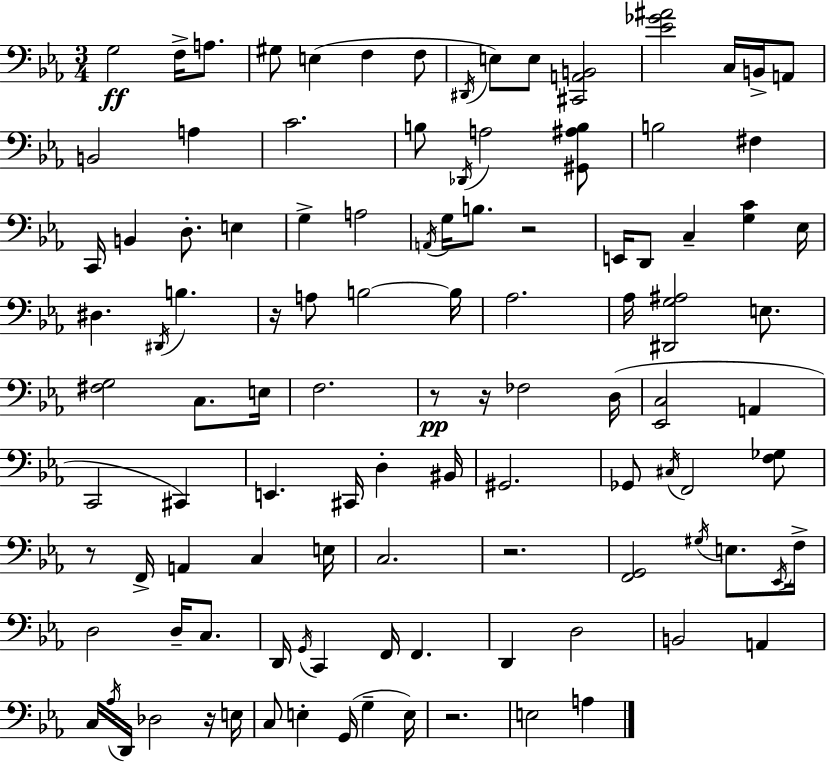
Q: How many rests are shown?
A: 8